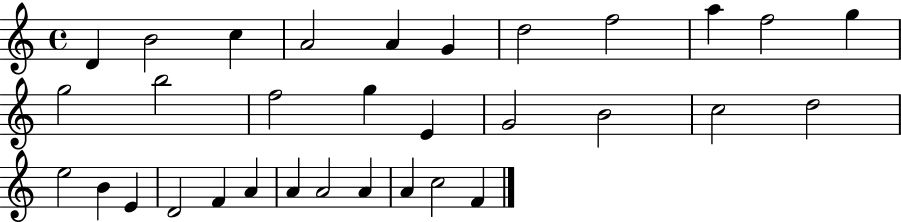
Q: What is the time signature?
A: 4/4